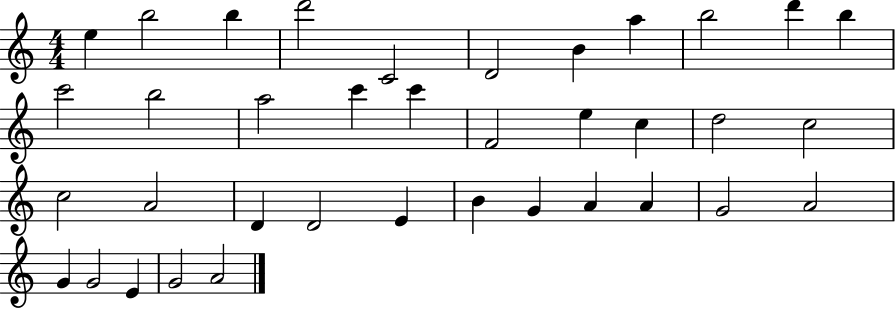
X:1
T:
M:4/4
L:1/8
K:C
e2 b4 b2 | d'4 C4 | D4 B2 a2 | b4 d'2 b2 |
c'4 b4 | a4 c'2 c'2 | F4 e2 c2 | d4 c4 |
c4 A4 | D2 D4 E2 | B2 G2 A2 A2 | G4 A4 |
G2 G4 E2 | G4 A4 |]